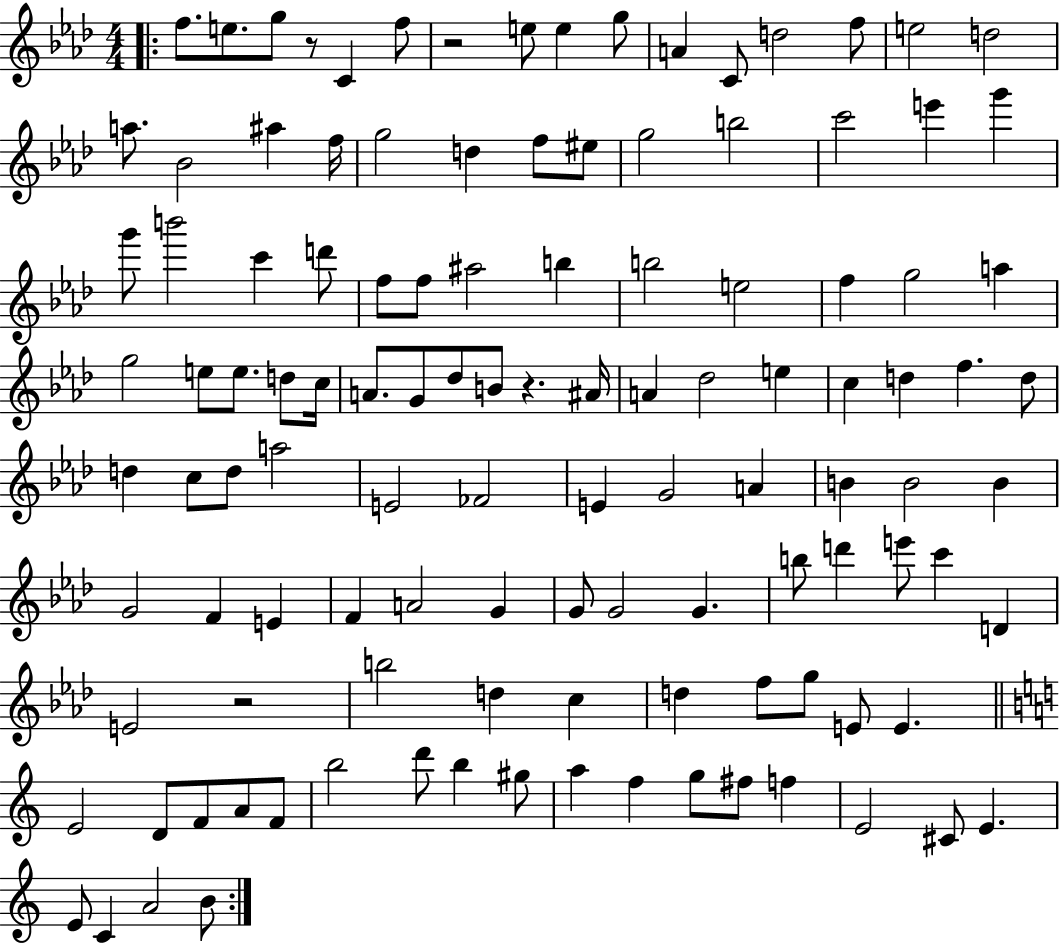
{
  \clef treble
  \numericTimeSignature
  \time 4/4
  \key aes \major
  \repeat volta 2 { \bar ".|:" f''8. e''8. g''8 r8 c'4 f''8 | r2 e''8 e''4 g''8 | a'4 c'8 d''2 f''8 | e''2 d''2 | \break a''8. bes'2 ais''4 f''16 | g''2 d''4 f''8 eis''8 | g''2 b''2 | c'''2 e'''4 g'''4 | \break g'''8 b'''2 c'''4 d'''8 | f''8 f''8 ais''2 b''4 | b''2 e''2 | f''4 g''2 a''4 | \break g''2 e''8 e''8. d''8 c''16 | a'8. g'8 des''8 b'8 r4. ais'16 | a'4 des''2 e''4 | c''4 d''4 f''4. d''8 | \break d''4 c''8 d''8 a''2 | e'2 fes'2 | e'4 g'2 a'4 | b'4 b'2 b'4 | \break g'2 f'4 e'4 | f'4 a'2 g'4 | g'8 g'2 g'4. | b''8 d'''4 e'''8 c'''4 d'4 | \break e'2 r2 | b''2 d''4 c''4 | d''4 f''8 g''8 e'8 e'4. | \bar "||" \break \key a \minor e'2 d'8 f'8 a'8 f'8 | b''2 d'''8 b''4 gis''8 | a''4 f''4 g''8 fis''8 f''4 | e'2 cis'8 e'4. | \break e'8 c'4 a'2 b'8 | }
}